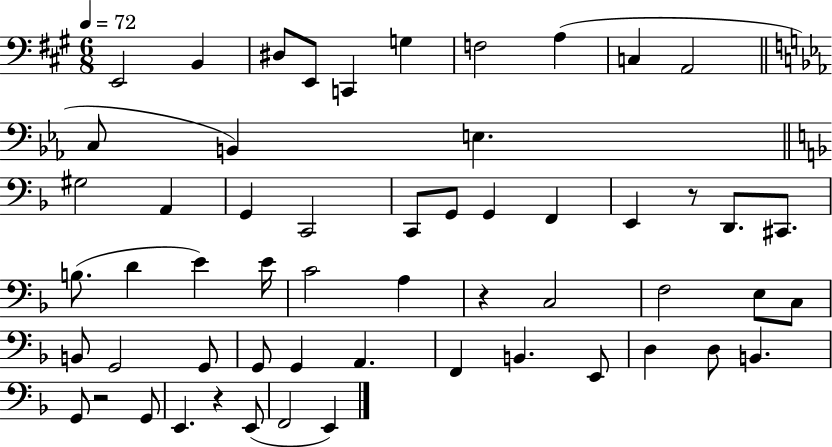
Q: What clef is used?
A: bass